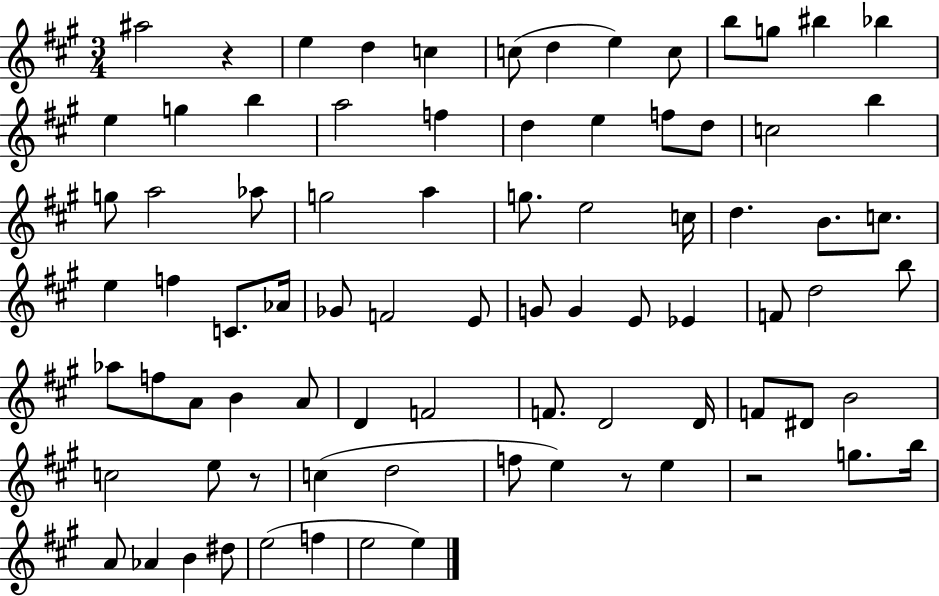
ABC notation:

X:1
T:
M:3/4
L:1/8
K:A
^a4 z2 | e2 d2 =c2 | (=c d2 e2) =c | b =g ^b2 _b2 |
e2 =g2 b2 | a4 =f2 | d2 e2 =f d | =c4 b2 |
=g a4 _a | =g4 a2 | =g3/2 e4 =c/2 | d3 B3/2 =c3/2 |
e2 =f2 =C3/2 _A/2 | _G =F4 E | =G =G2 E _E2 | =F d4 b |
_a =f =A B2 =A | D2 =F4 | =F3/2 D4 D/2 | =F ^D B4 |
=c4 e z | (=c2 d4 | =f e2) z e2 | z4 =g3/2 b/2 |
A _A2 B2 ^d | (e4 =f2 | e4 e2) |]